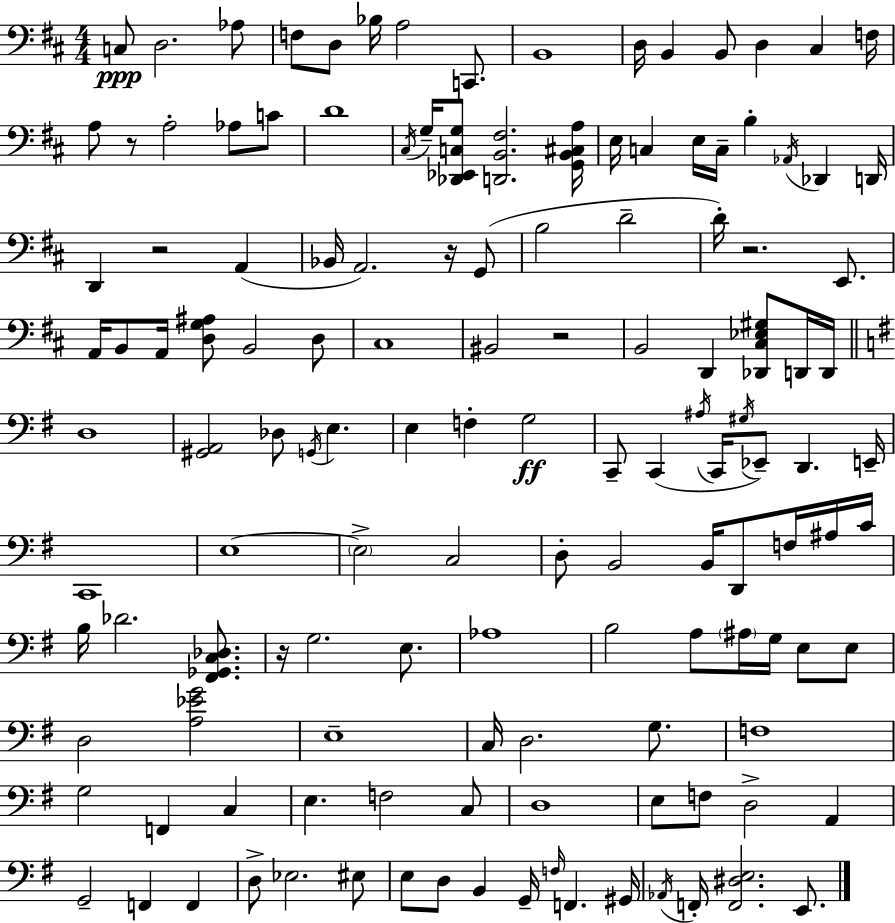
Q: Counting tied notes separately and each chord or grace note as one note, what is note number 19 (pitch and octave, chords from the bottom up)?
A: C4